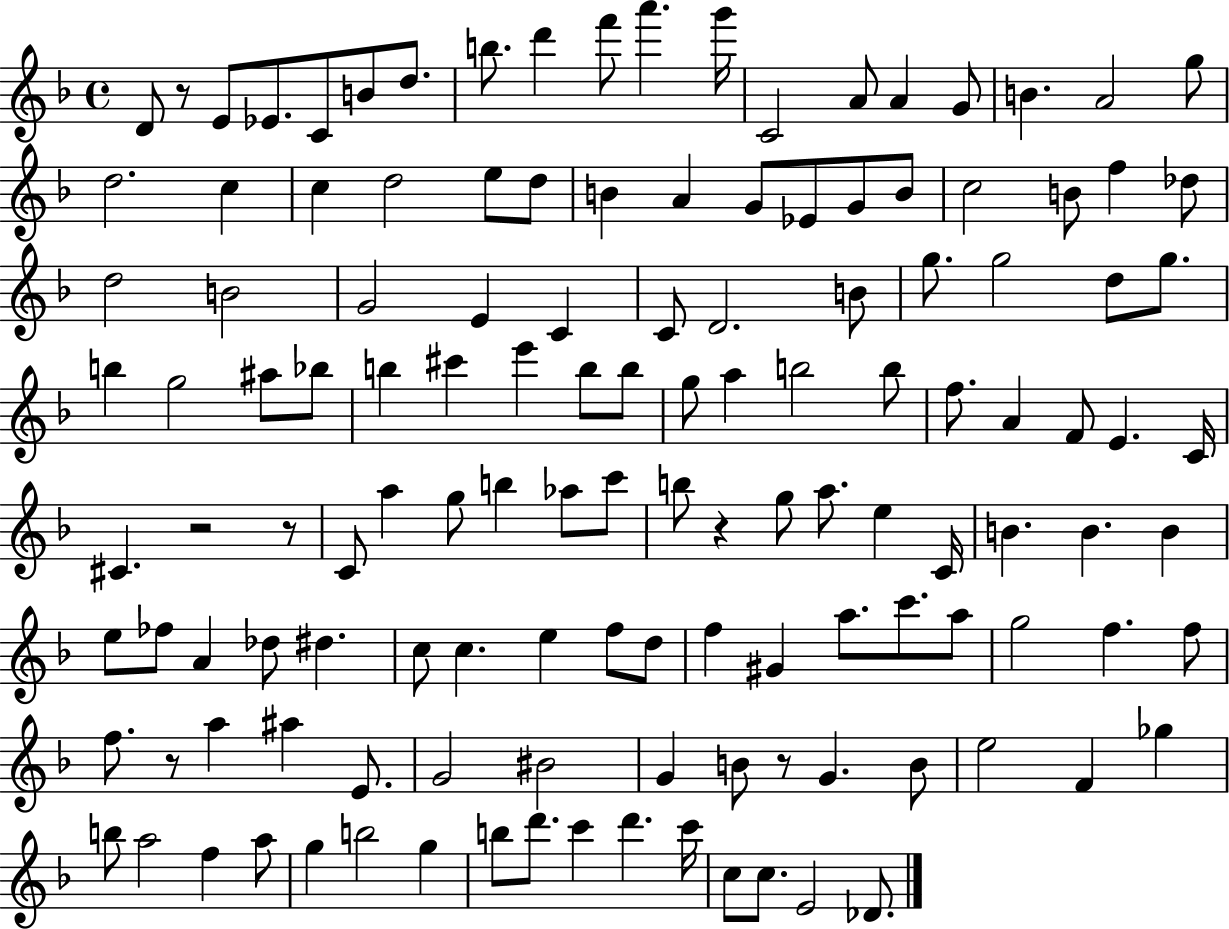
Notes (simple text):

D4/e R/e E4/e Eb4/e. C4/e B4/e D5/e. B5/e. D6/q F6/e A6/q. G6/s C4/h A4/e A4/q G4/e B4/q. A4/h G5/e D5/h. C5/q C5/q D5/h E5/e D5/e B4/q A4/q G4/e Eb4/e G4/e B4/e C5/h B4/e F5/q Db5/e D5/h B4/h G4/h E4/q C4/q C4/e D4/h. B4/e G5/e. G5/h D5/e G5/e. B5/q G5/h A#5/e Bb5/e B5/q C#6/q E6/q B5/e B5/e G5/e A5/q B5/h B5/e F5/e. A4/q F4/e E4/q. C4/s C#4/q. R/h R/e C4/e A5/q G5/e B5/q Ab5/e C6/e B5/e R/q G5/e A5/e. E5/q C4/s B4/q. B4/q. B4/q E5/e Fb5/e A4/q Db5/e D#5/q. C5/e C5/q. E5/q F5/e D5/e F5/q G#4/q A5/e. C6/e. A5/e G5/h F5/q. F5/e F5/e. R/e A5/q A#5/q E4/e. G4/h B#4/h G4/q B4/e R/e G4/q. B4/e E5/h F4/q Gb5/q B5/e A5/h F5/q A5/e G5/q B5/h G5/q B5/e D6/e. C6/q D6/q. C6/s C5/e C5/e. E4/h Db4/e.